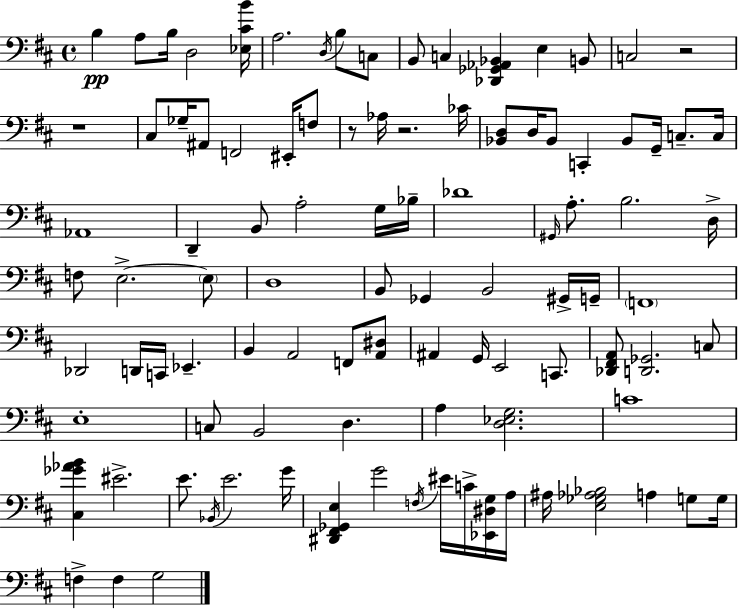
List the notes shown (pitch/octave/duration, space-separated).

B3/q A3/e B3/s D3/h [Eb3,C#4,B4]/s A3/h. {D3/s} B3/e C3/e B2/e C3/q [Db2,Gb2,Ab2,Bb2]/q E3/q B2/e C3/h R/h R/w C#3/e Gb3/s A#2/e F2/h E#2/s F3/e R/e Ab3/s R/h. Cb4/s [Bb2,D3]/e D3/s Bb2/e C2/q Bb2/e G2/s C3/e. C3/s Ab2/w D2/q B2/e A3/h G3/s Bb3/s Db4/w {G#2/s} A3/e. B3/h. D3/s F3/e E3/h. E3/e D3/w B2/e Gb2/q B2/h G#2/s G2/s F2/w Db2/h D2/s C2/s Eb2/q. B2/q A2/h F2/e [A2,D#3]/e A#2/q G2/s E2/h C2/e. [Db2,F#2,A2]/e [D2,Gb2]/h. C3/e E3/w C3/e B2/h D3/q. A3/q [D3,Eb3,G3]/h. C4/w [C#3,Gb4,Ab4,B4]/q E#4/h. E4/e. {Bb2/s} E4/h. G4/s [D#2,F#2,Gb2,E3]/q G4/h {F3/s} E#4/s C4/s [Eb2,D#3,G3]/s A3/s A#3/s [E3,Gb3,Ab3,Bb3]/h A3/q G3/e G3/s F3/q F3/q G3/h